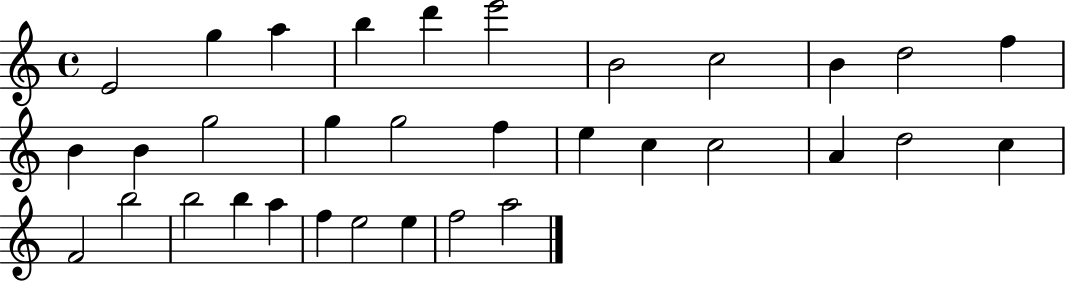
E4/h G5/q A5/q B5/q D6/q E6/h B4/h C5/h B4/q D5/h F5/q B4/q B4/q G5/h G5/q G5/h F5/q E5/q C5/q C5/h A4/q D5/h C5/q F4/h B5/h B5/h B5/q A5/q F5/q E5/h E5/q F5/h A5/h